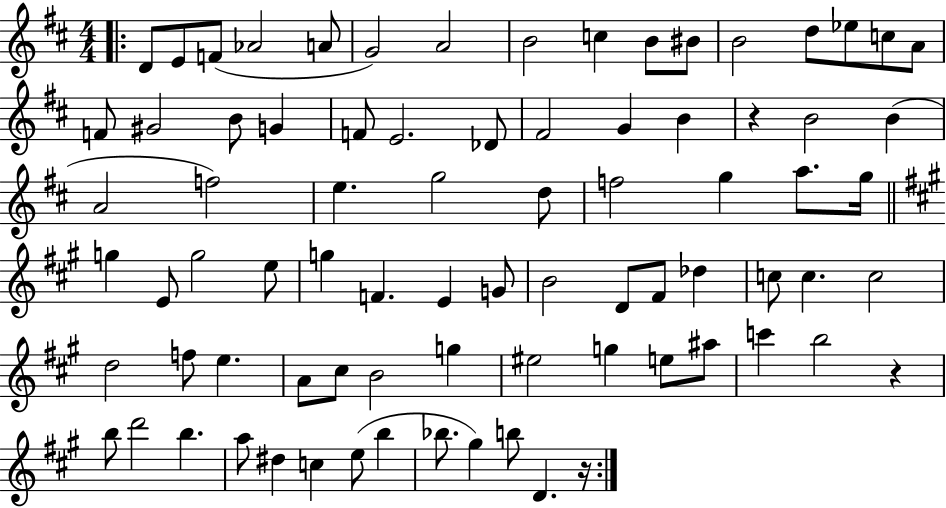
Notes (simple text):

D4/e E4/e F4/e Ab4/h A4/e G4/h A4/h B4/h C5/q B4/e B#4/e B4/h D5/e Eb5/e C5/e A4/e F4/e G#4/h B4/e G4/q F4/e E4/h. Db4/e F#4/h G4/q B4/q R/q B4/h B4/q A4/h F5/h E5/q. G5/h D5/e F5/h G5/q A5/e. G5/s G5/q E4/e G5/h E5/e G5/q F4/q. E4/q G4/e B4/h D4/e F#4/e Db5/q C5/e C5/q. C5/h D5/h F5/e E5/q. A4/e C#5/e B4/h G5/q E#5/h G5/q E5/e A#5/e C6/q B5/h R/q B5/e D6/h B5/q. A5/e D#5/q C5/q E5/e B5/q Bb5/e. G#5/q B5/e D4/q. R/s